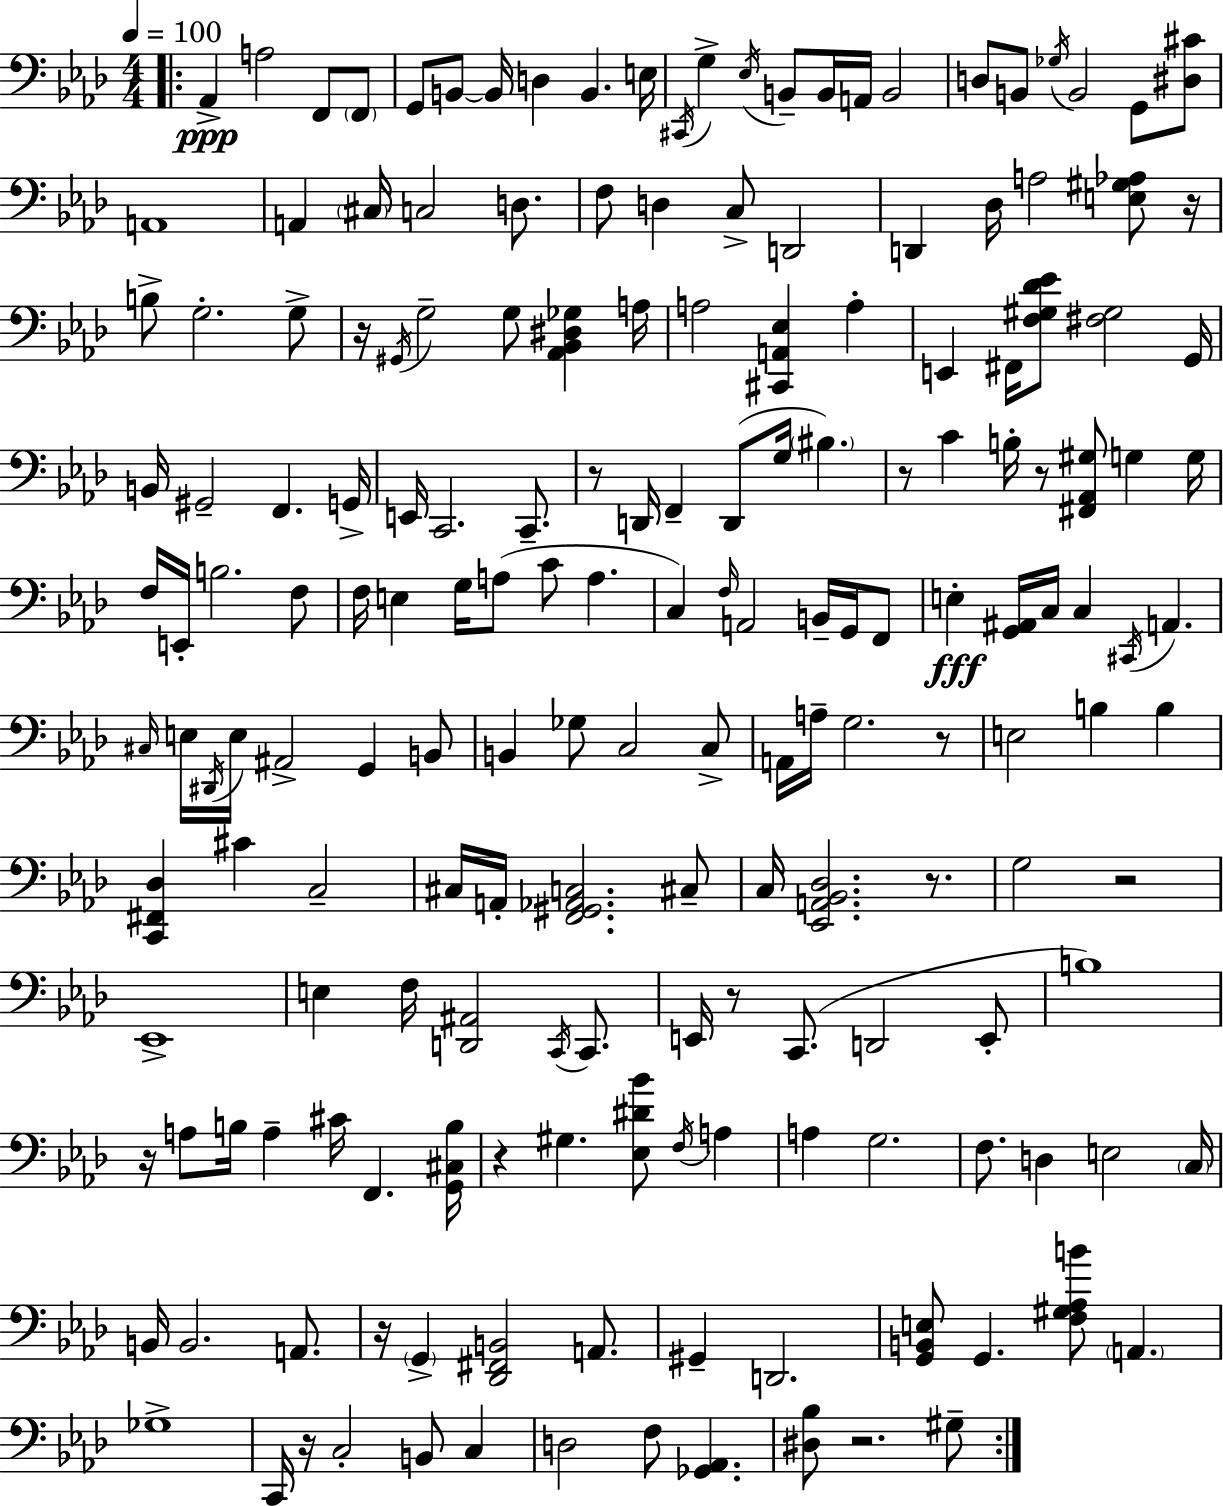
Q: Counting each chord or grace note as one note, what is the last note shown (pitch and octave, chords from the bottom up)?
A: G#3